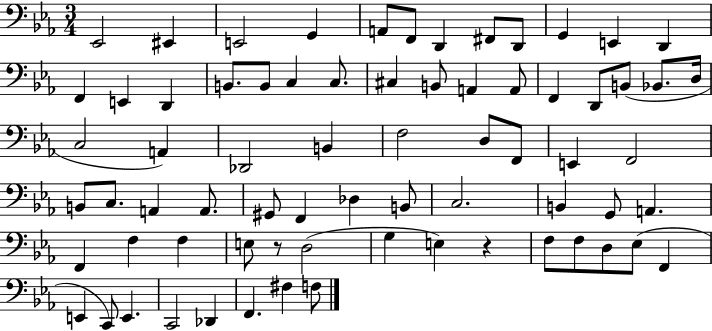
Eb2/h E#2/q E2/h G2/q A2/e F2/e D2/q F#2/e D2/e G2/q E2/q D2/q F2/q E2/q D2/q B2/e. B2/e C3/q C3/e. C#3/q B2/e A2/q A2/e F2/q D2/e B2/e Bb2/e. D3/s C3/h A2/q Db2/h B2/q F3/h D3/e F2/e E2/q F2/h B2/e C3/e. A2/q A2/e. G#2/e F2/q Db3/q B2/e C3/h. B2/q G2/e A2/q. F2/q F3/q F3/q E3/e R/e D3/h G3/q E3/q R/q F3/e F3/e D3/e Eb3/e F2/q E2/q C2/e E2/q. C2/h Db2/q F2/q. F#3/q F3/e